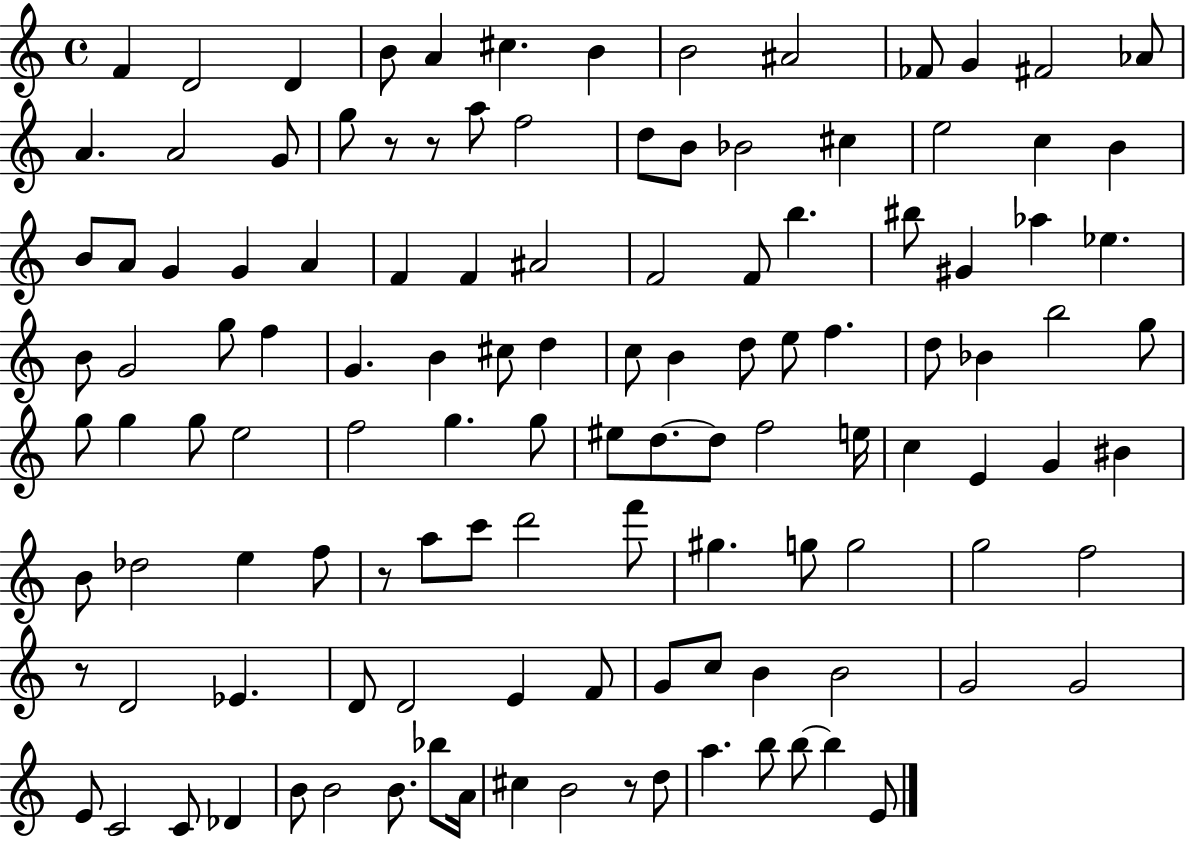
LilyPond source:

{
  \clef treble
  \time 4/4
  \defaultTimeSignature
  \key c \major
  f'4 d'2 d'4 | b'8 a'4 cis''4. b'4 | b'2 ais'2 | fes'8 g'4 fis'2 aes'8 | \break a'4. a'2 g'8 | g''8 r8 r8 a''8 f''2 | d''8 b'8 bes'2 cis''4 | e''2 c''4 b'4 | \break b'8 a'8 g'4 g'4 a'4 | f'4 f'4 ais'2 | f'2 f'8 b''4. | bis''8 gis'4 aes''4 ees''4. | \break b'8 g'2 g''8 f''4 | g'4. b'4 cis''8 d''4 | c''8 b'4 d''8 e''8 f''4. | d''8 bes'4 b''2 g''8 | \break g''8 g''4 g''8 e''2 | f''2 g''4. g''8 | eis''8 d''8.~ d''8 f''2 e''16 | c''4 e'4 g'4 bis'4 | \break b'8 des''2 e''4 f''8 | r8 a''8 c'''8 d'''2 f'''8 | gis''4. g''8 g''2 | g''2 f''2 | \break r8 d'2 ees'4. | d'8 d'2 e'4 f'8 | g'8 c''8 b'4 b'2 | g'2 g'2 | \break e'8 c'2 c'8 des'4 | b'8 b'2 b'8. bes''8 a'16 | cis''4 b'2 r8 d''8 | a''4. b''8 b''8~ b''4 e'8 | \break \bar "|."
}